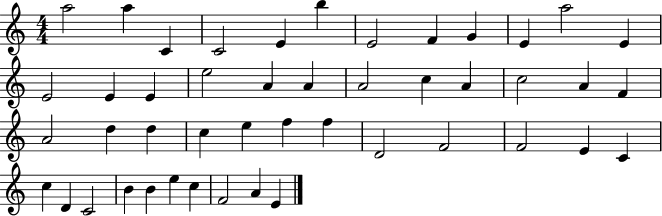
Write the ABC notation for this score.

X:1
T:
M:4/4
L:1/8
K:C
a4 a2 C2 | C4 E2 b2 | E4 F2 G2 | E2 a4 E2 |
E4 E2 E2 | e4 A2 A2 | A4 c2 A2 | c4 A2 F2 |
A4 d2 d2 | c2 e2 f2 f2 | D4 F4 | F4 E2 C2 |
c2 D2 C4 | B2 B2 e2 c2 | F4 A2 E2 |]